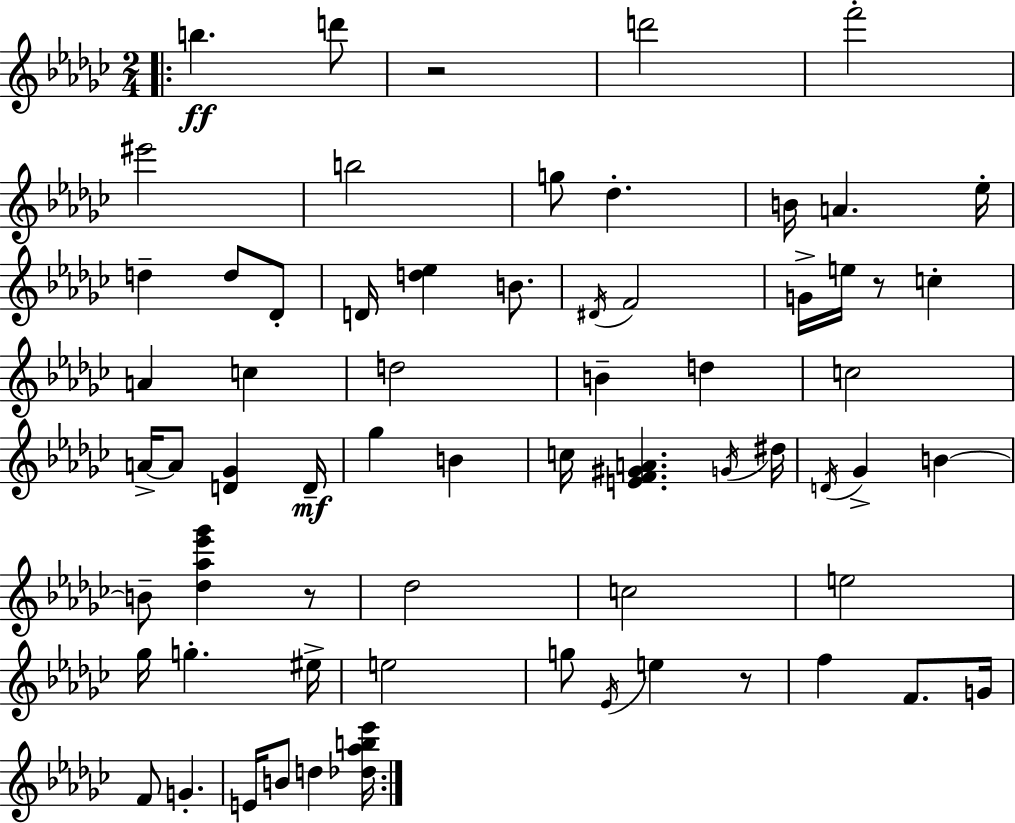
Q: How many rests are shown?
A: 4